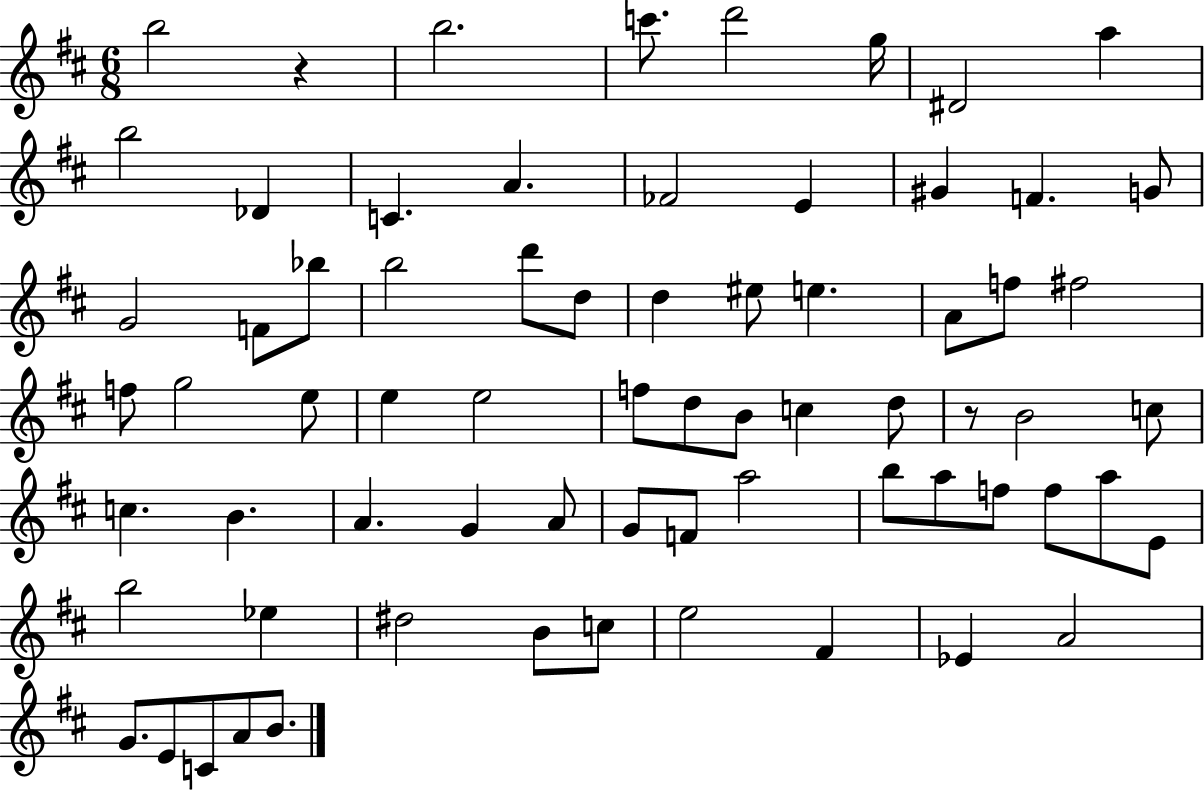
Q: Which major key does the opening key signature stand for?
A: D major